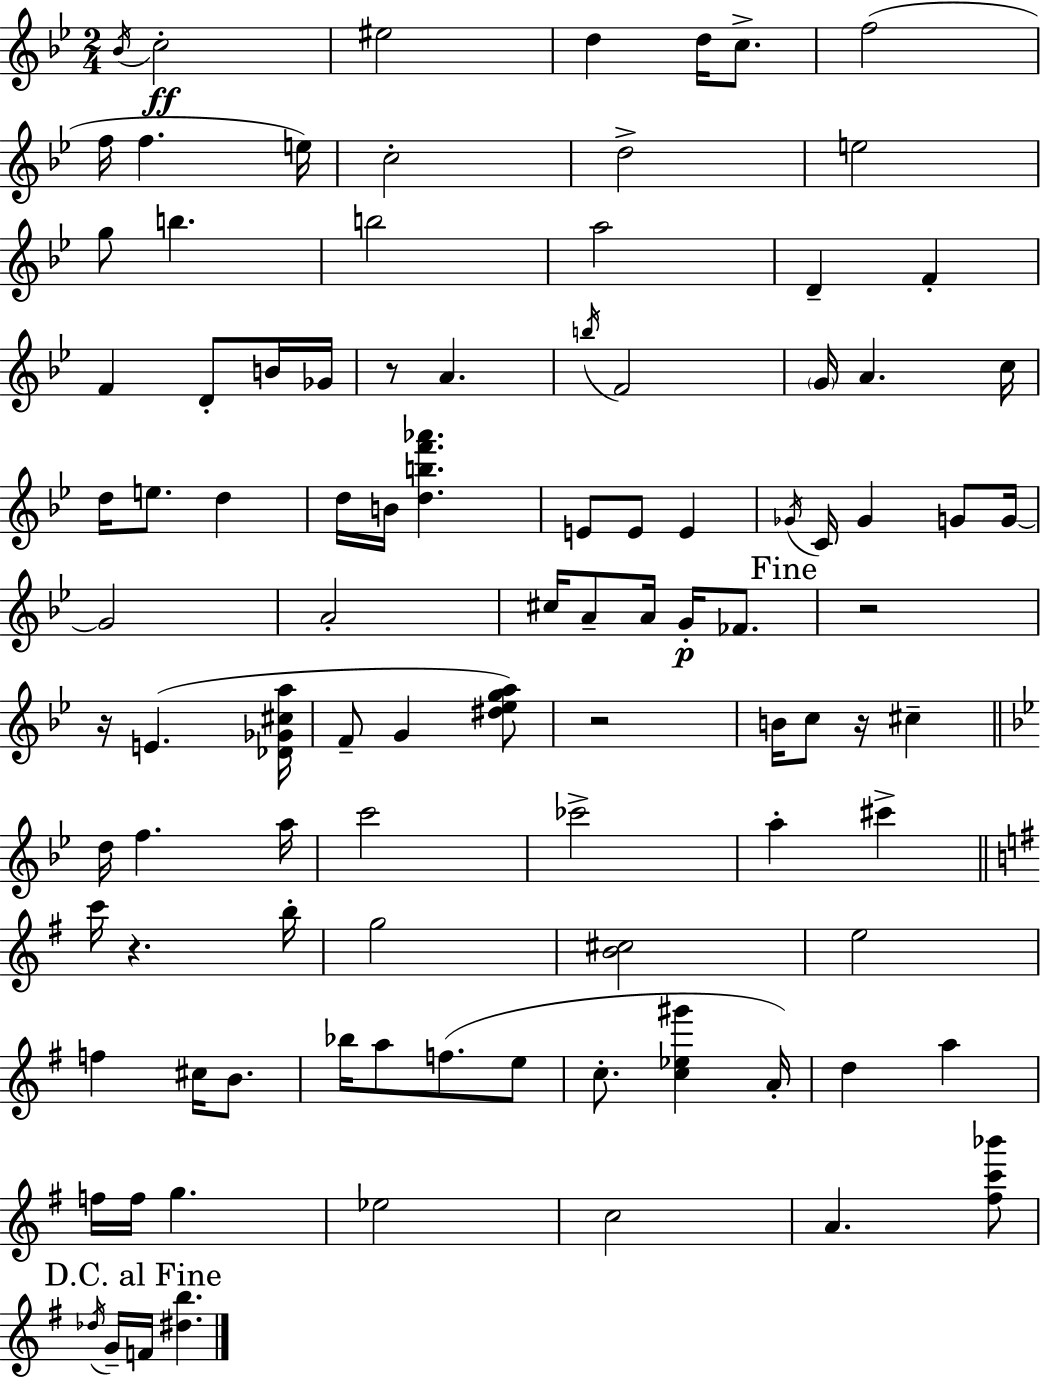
{Bb4/s} C5/h E#5/h D5/q D5/s C5/e. F5/h F5/s F5/q. E5/s C5/h D5/h E5/h G5/e B5/q. B5/h A5/h D4/q F4/q F4/q D4/e B4/s Gb4/s R/e A4/q. {B5/s} F4/h G4/s A4/q. C5/s D5/s E5/e. D5/q D5/s B4/s [D5,B5,F6,Ab6]/q. E4/e E4/e E4/q {Gb4/s} C4/s Gb4/q G4/e G4/s G4/h A4/h C#5/s A4/e A4/s G4/s Fb4/e. R/h R/s E4/q. [Db4,Gb4,C#5,A5]/s F4/e G4/q [D#5,Eb5,G5,A5]/e R/h B4/s C5/e R/s C#5/q D5/s F5/q. A5/s C6/h Cb6/h A5/q C#6/q C6/s R/q. B5/s G5/h [B4,C#5]/h E5/h F5/q C#5/s B4/e. Bb5/s A5/e F5/e. E5/e C5/e. [C5,Eb5,G#6]/q A4/s D5/q A5/q F5/s F5/s G5/q. Eb5/h C5/h A4/q. [F#5,C6,Bb6]/e {Db5/s} G4/s F4/s [D#5,B5]/q.